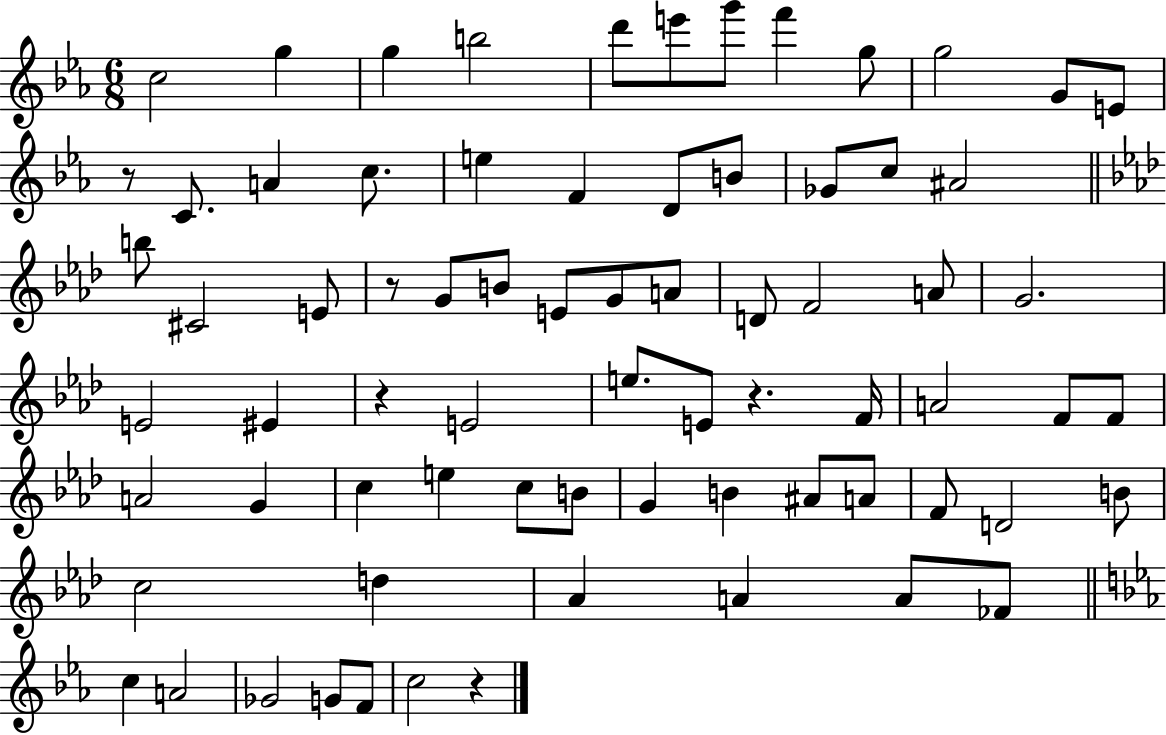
{
  \clef treble
  \numericTimeSignature
  \time 6/8
  \key ees \major
  c''2 g''4 | g''4 b''2 | d'''8 e'''8 g'''8 f'''4 g''8 | g''2 g'8 e'8 | \break r8 c'8. a'4 c''8. | e''4 f'4 d'8 b'8 | ges'8 c''8 ais'2 | \bar "||" \break \key aes \major b''8 cis'2 e'8 | r8 g'8 b'8 e'8 g'8 a'8 | d'8 f'2 a'8 | g'2. | \break e'2 eis'4 | r4 e'2 | e''8. e'8 r4. f'16 | a'2 f'8 f'8 | \break a'2 g'4 | c''4 e''4 c''8 b'8 | g'4 b'4 ais'8 a'8 | f'8 d'2 b'8 | \break c''2 d''4 | aes'4 a'4 a'8 fes'8 | \bar "||" \break \key c \minor c''4 a'2 | ges'2 g'8 f'8 | c''2 r4 | \bar "|."
}